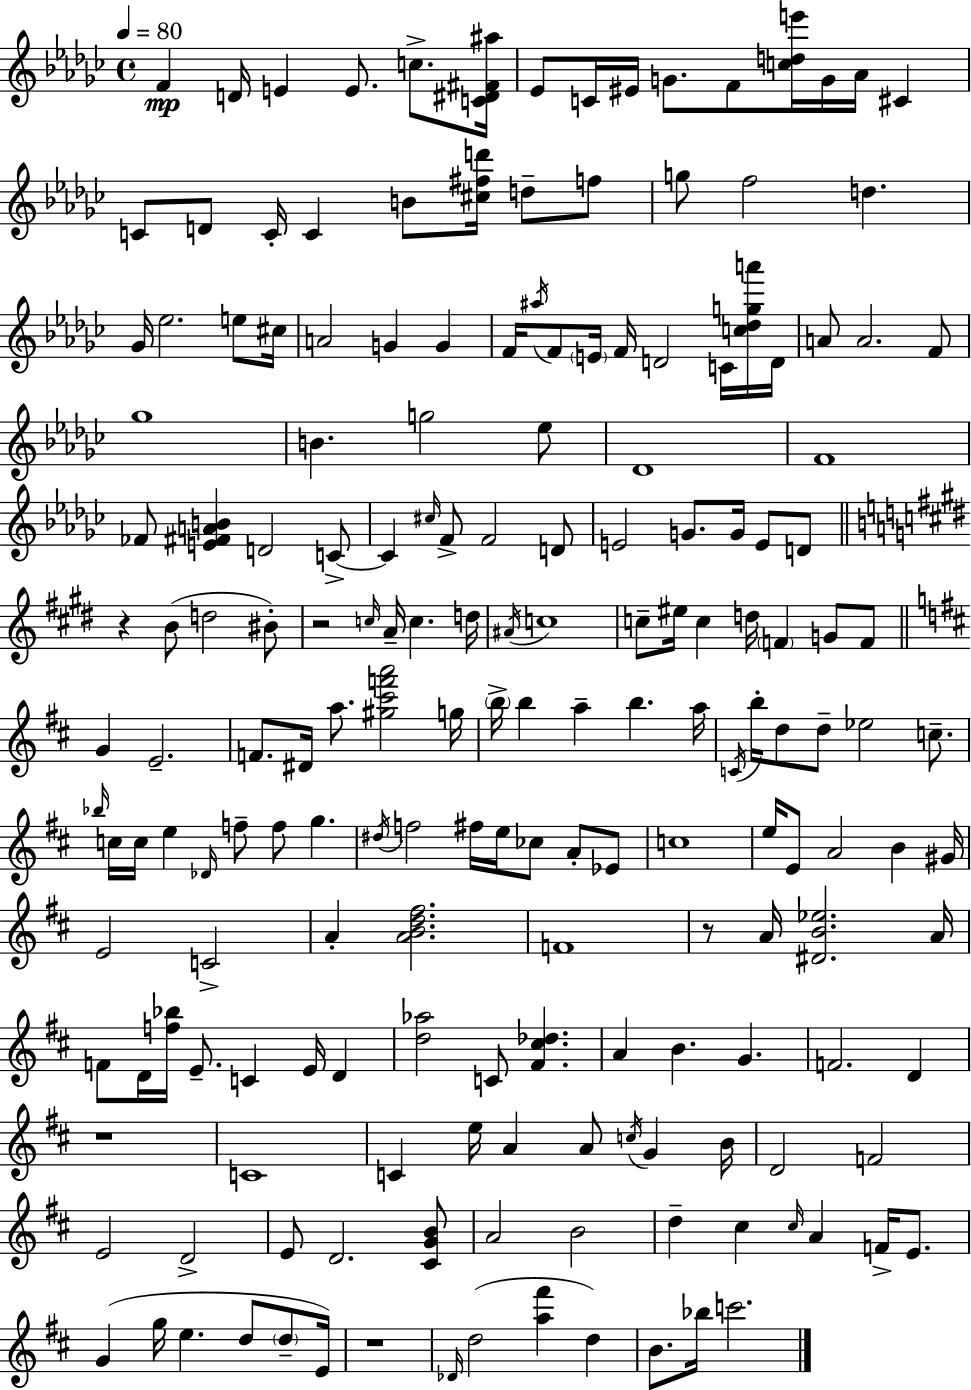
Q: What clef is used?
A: treble